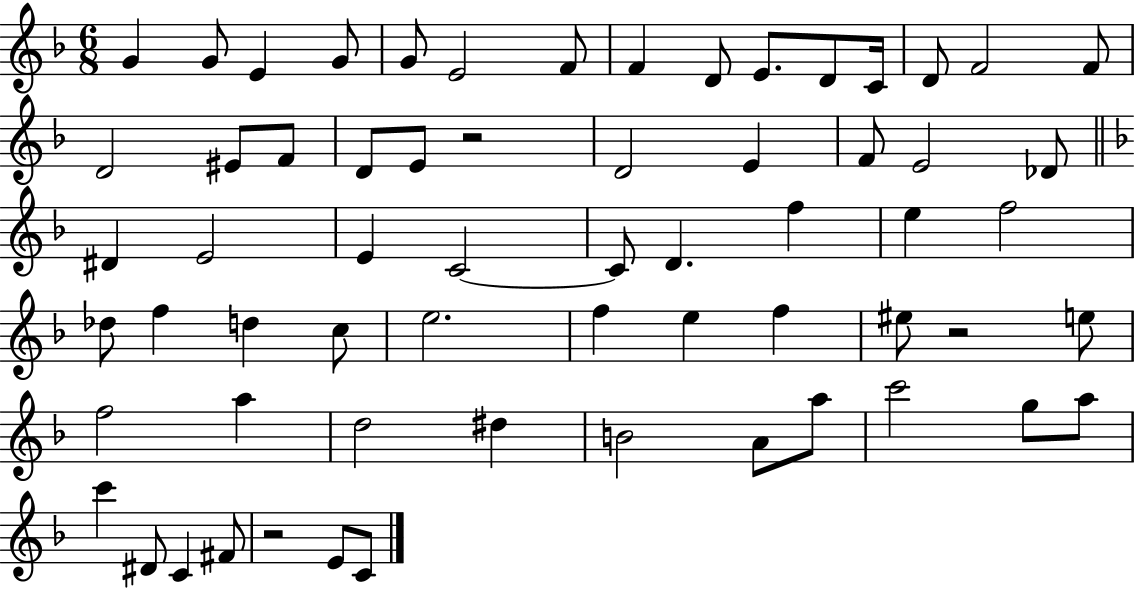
X:1
T:
M:6/8
L:1/8
K:F
G2 G E2 G | G E4 F | F2 D E3/2 D C/2 | D F4 F |
D4 ^E F | D E z4 | D4 E2 | F E4 _D ||
K:Dm
^D2 E4 | E2 C4- | C D3 f2 | e2 f4 |
_d f2 =d2 c | e6 | f2 e2 f2 | ^e z4 =e |
f4 a2 | d4 ^d2 | =B4 A a | c'4 g a |
c'2 ^D C2 ^F | z4 E C |]